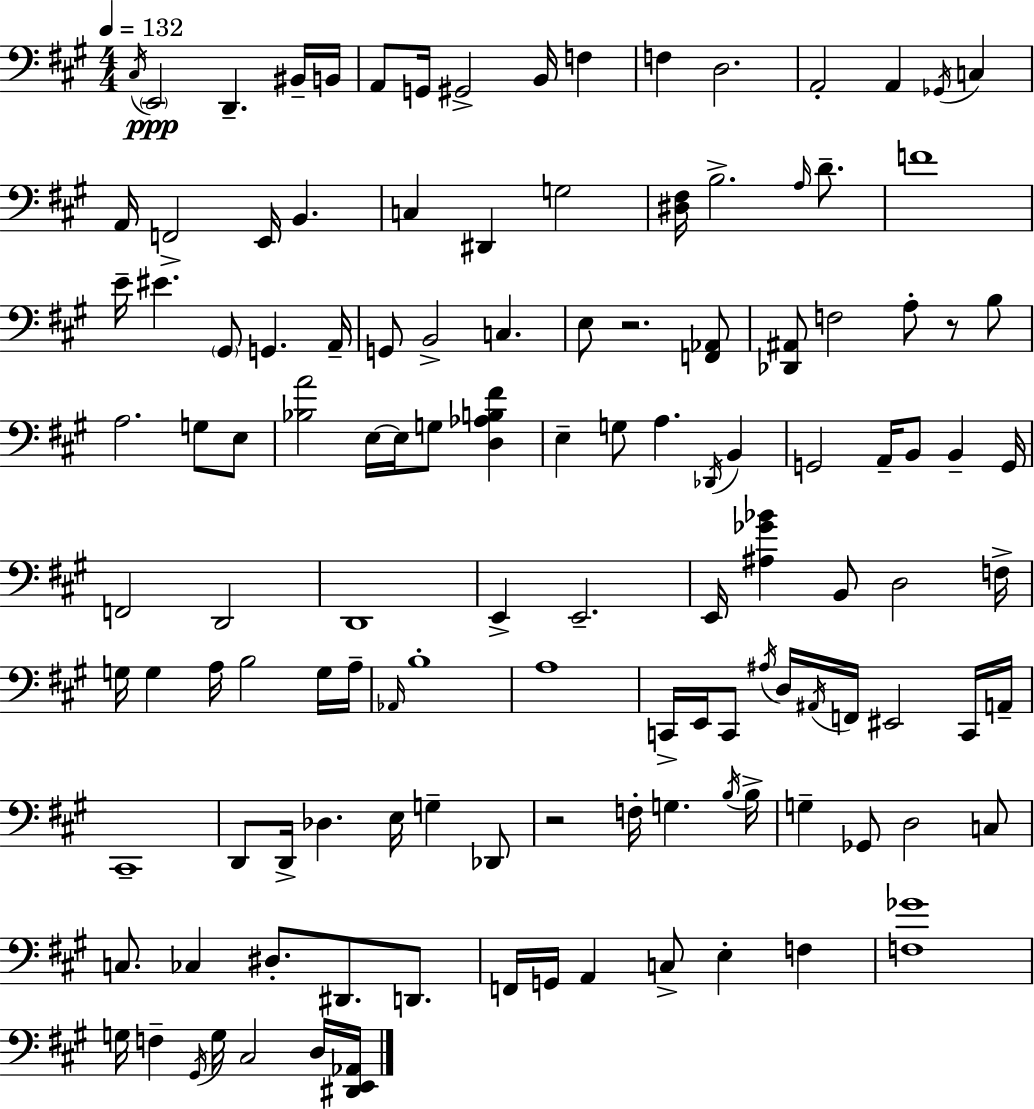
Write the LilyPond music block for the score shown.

{
  \clef bass
  \numericTimeSignature
  \time 4/4
  \key a \major
  \tempo 4 = 132
  \acciaccatura { cis16 }\ppp \parenthesize e,2 d,4.-- bis,16-- b,16 | a,8 g,16 gis,2-> b,16 f4 | f4 d2. | a,2-. a,4 \acciaccatura { ges,16 } c4 | \break a,16 f,2-> e,16 b,4. | c4 dis,4 g2 | <dis fis>16 b2.-> \grace { a16 } d'8.-- | f'1 | \break e'16-- eis'4. \parenthesize gis,8 g,4. a,16-- | g,8 b,2-> c4. | e8 r2. <f, aes,>8 | <des, ais,>8 f2 a8-. r8 b8 | \break a2. g8 e8 | <bes a'>2 e16~ e16 g8 <d aes b fis'>4 | e4-- g8 a4. \acciaccatura { des,16 } b,4 | g,2 a,16-- b,8 b,4-- g,16 | \break f,2 d,2 | d,1 | e,4-> e,2.-- | e,16 <ais ges' bes'>4 b,8 d2 f16-> | \break g16 g4 a16 b2 g16 a16-- | \grace { aes,16 } b1-. | a1 | c,16-> e,16 c,8 \acciaccatura { ais16 } d16 \acciaccatura { ais,16 } f,16 eis,2 c,16 a,16-- | \break cis,1-- | d,8 d,16-> des4. e16 g4-- des,8 | r2 f16-. g4. \acciaccatura { b16 } b16-> | g4-- ges,8 d2 c8 | \break c8. ces4 dis8.-. dis,8. d,8. | f,16 g,16 a,4 c8-> e4-. f4 | <f ges'>1 | g16 f4-- \acciaccatura { gis,16 } g16 cis2 d16 <dis, e, aes,>16 | \break \bar "|."
}